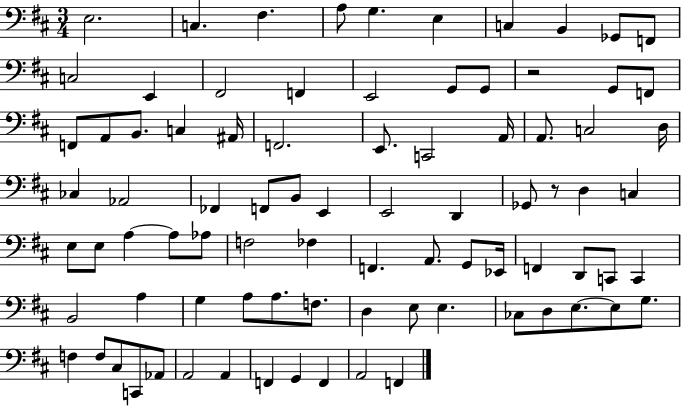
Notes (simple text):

E3/h. C3/q. F#3/q. A3/e G3/q. E3/q C3/q B2/q Gb2/e F2/e C3/h E2/q F#2/h F2/q E2/h G2/e G2/e R/h G2/e F2/e F2/e A2/e B2/e. C3/q A#2/s F2/h. E2/e. C2/h A2/s A2/e. C3/h D3/s Cb3/q Ab2/h Fb2/q F2/e B2/e E2/q E2/h D2/q Gb2/e R/e D3/q C3/q E3/e E3/e A3/q A3/e Ab3/e F3/h Fb3/q F2/q. A2/e. G2/e Eb2/s F2/q D2/e C2/e C2/q B2/h A3/q G3/q A3/e A3/e. F3/e. D3/q E3/e E3/q. Cb3/e D3/e E3/e. E3/e G3/e. F3/q F3/e C#3/e C2/e Ab2/e A2/h A2/q F2/q G2/q F2/q A2/h F2/q